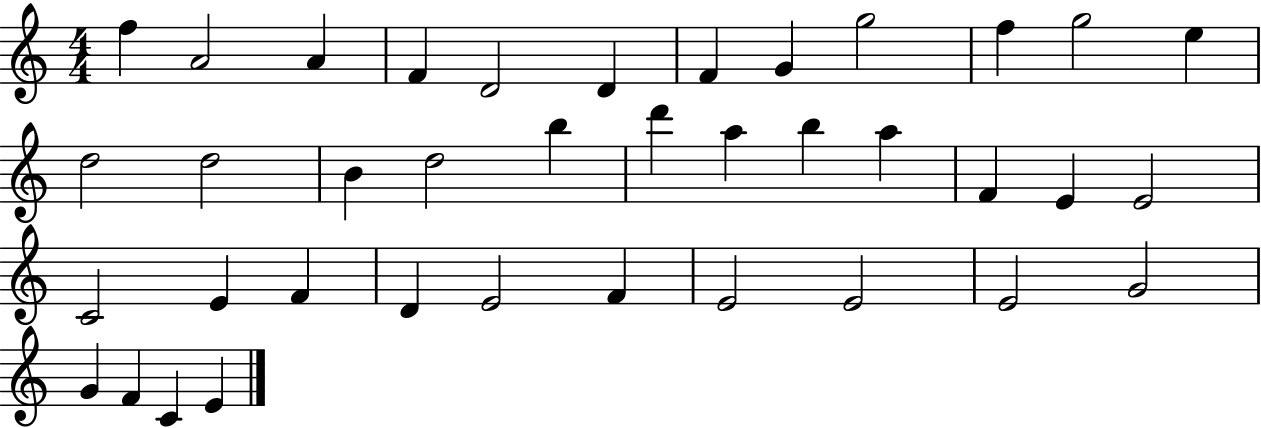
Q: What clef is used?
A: treble